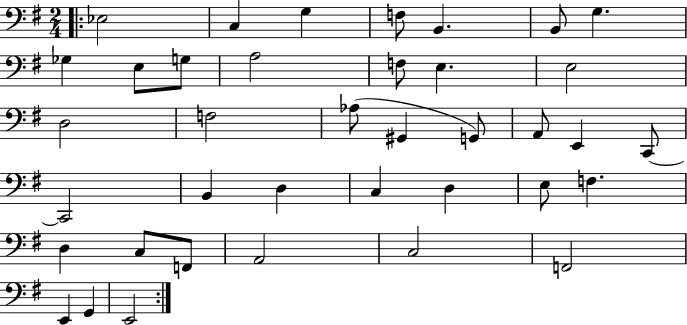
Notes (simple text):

Eb3/h C3/q G3/q F3/e B2/q. B2/e G3/q. Gb3/q E3/e G3/e A3/h F3/e E3/q. E3/h D3/h F3/h Ab3/e G#2/q G2/e A2/e E2/q C2/e C2/h B2/q D3/q C3/q D3/q E3/e F3/q. D3/q C3/e F2/e A2/h C3/h F2/h E2/q G2/q E2/h